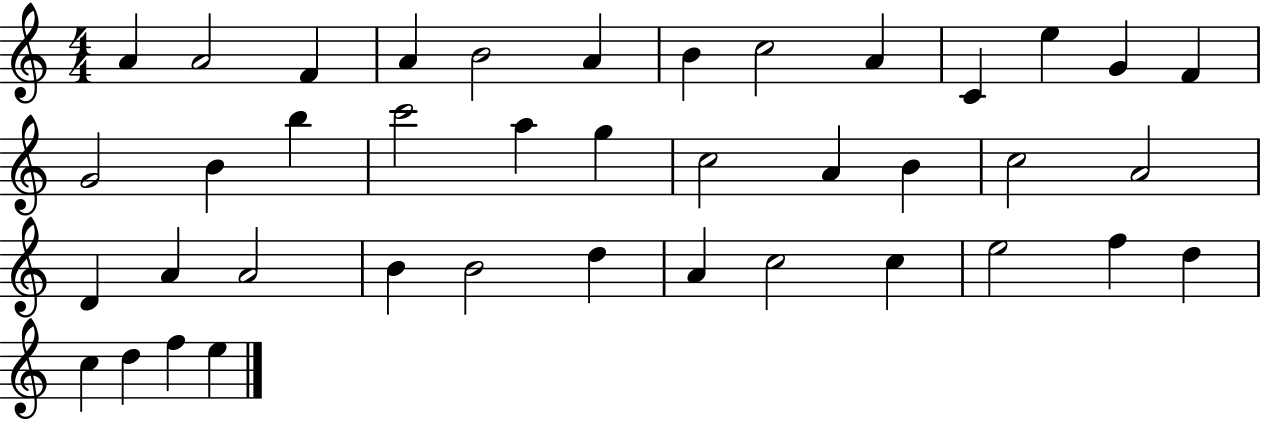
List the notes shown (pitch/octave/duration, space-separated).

A4/q A4/h F4/q A4/q B4/h A4/q B4/q C5/h A4/q C4/q E5/q G4/q F4/q G4/h B4/q B5/q C6/h A5/q G5/q C5/h A4/q B4/q C5/h A4/h D4/q A4/q A4/h B4/q B4/h D5/q A4/q C5/h C5/q E5/h F5/q D5/q C5/q D5/q F5/q E5/q